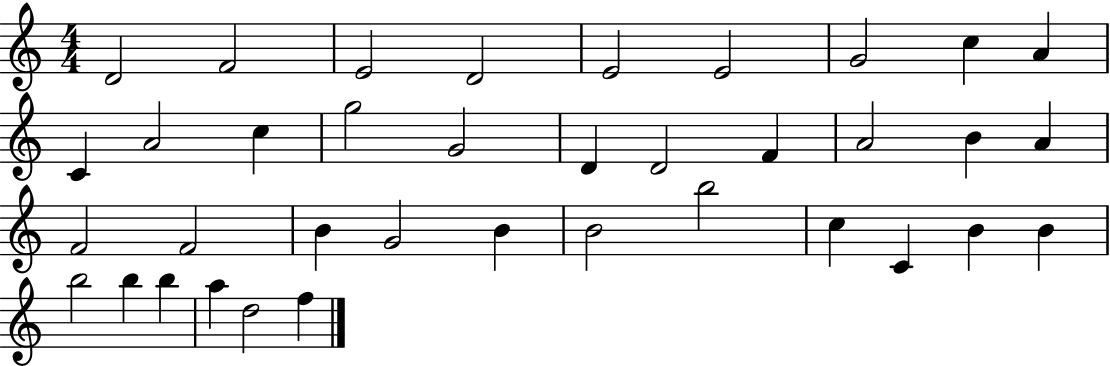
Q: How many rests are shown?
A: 0